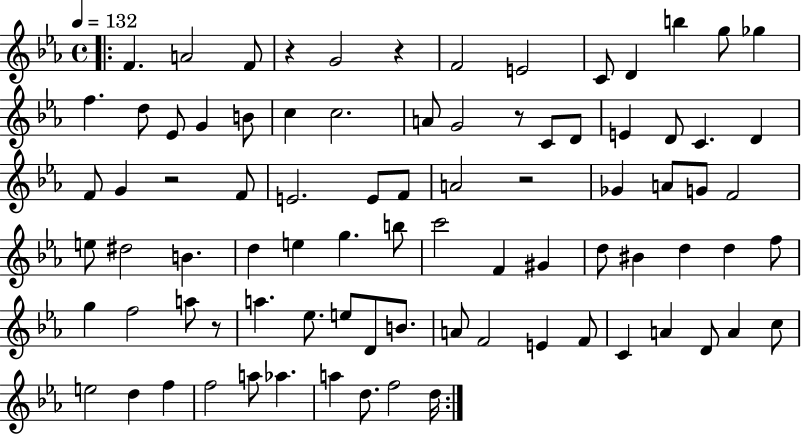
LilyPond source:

{
  \clef treble
  \time 4/4
  \defaultTimeSignature
  \key ees \major
  \tempo 4 = 132
  \repeat volta 2 { \bar ".|:" f'4. a'2 f'8 | r4 g'2 r4 | f'2 e'2 | c'8 d'4 b''4 g''8 ges''4 | \break f''4. d''8 ees'8 g'4 b'8 | c''4 c''2. | a'8 g'2 r8 c'8 d'8 | e'4 d'8 c'4. d'4 | \break f'8 g'4 r2 f'8 | e'2. e'8 f'8 | a'2 r2 | ges'4 a'8 g'8 f'2 | \break e''8 dis''2 b'4. | d''4 e''4 g''4. b''8 | c'''2 f'4 gis'4 | d''8 bis'4 d''4 d''4 f''8 | \break g''4 f''2 a''8 r8 | a''4. ees''8. e''8 d'8 b'8. | a'8 f'2 e'4 f'8 | c'4 a'4 d'8 a'4 c''8 | \break e''2 d''4 f''4 | f''2 a''8 aes''4. | a''4 d''8. f''2 d''16 | }
}